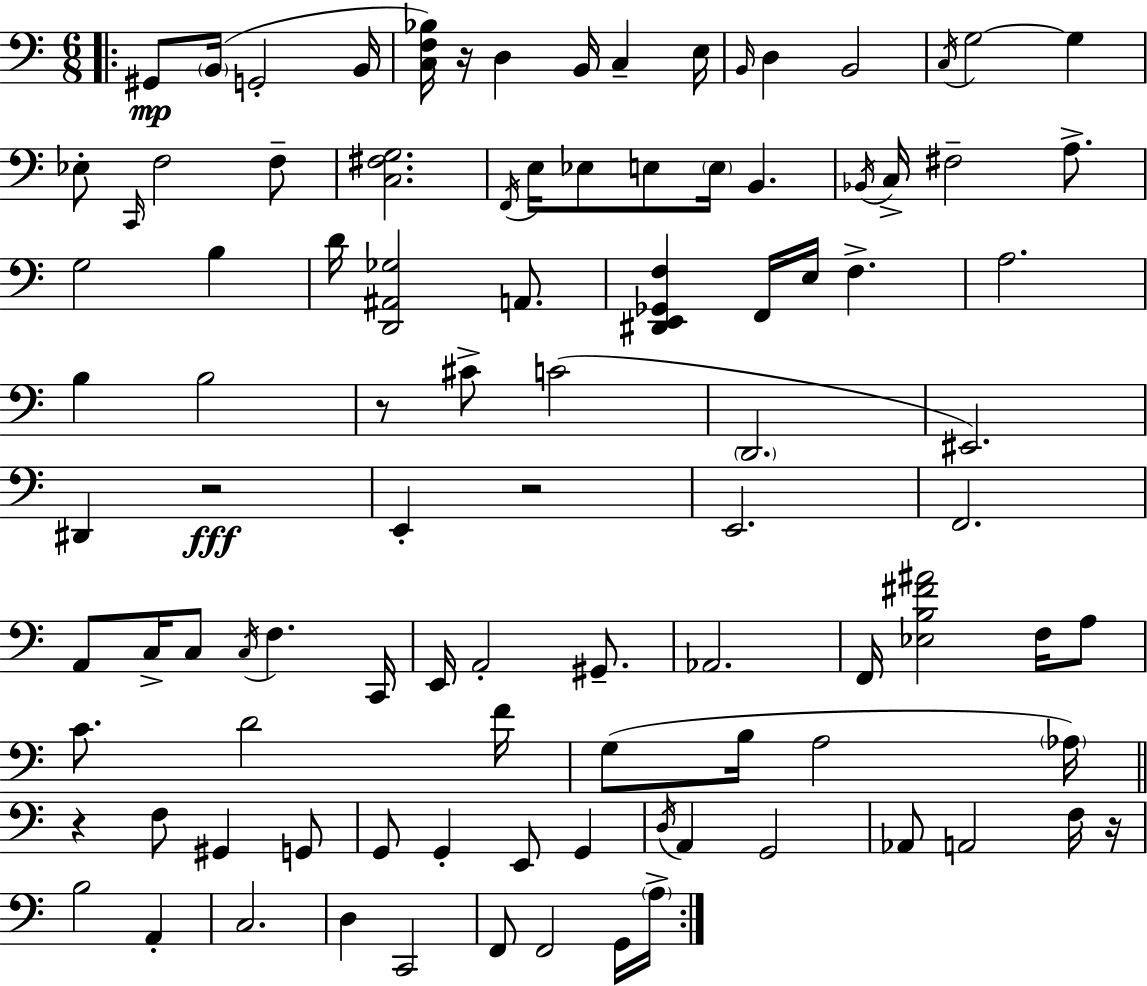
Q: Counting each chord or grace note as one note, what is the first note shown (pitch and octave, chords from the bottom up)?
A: G#2